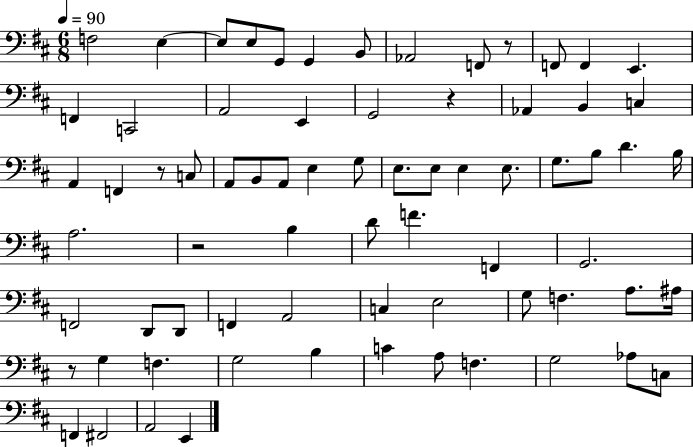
X:1
T:
M:6/8
L:1/8
Q:1/4=90
K:D clef=bass
=F,4 E,2- | E, E, G,, G,,2 B,, | _A,,4 =F,, z | =F,, =F,,2 E,,3 |
=F,,2 =C,,4 | A,,4 E,,2 | G,,4 z2 | _A,,2 B,,2 =C,2 |
A,,2 =F,,2 z =C, | A,, B,, A,, E,2 G, | E,3/2 E, E,2 E,3/2 | G,3/2 B, D3 B,/2 |
A,6 | z4 B,2 | D =F3 =F,,2 | G,,6 |
=F,,4 D,, D,, | =F,,2 A,,4 | =C,2 E,4 | G, =F,3 A,3/2 ^A,/2 |
z G,2 =F,3 | G,4 B,2 | =C2 A, =F,3 | G,4 _A, =C, |
=F,,2 ^F,,4 | A,,4 E,,2 |]